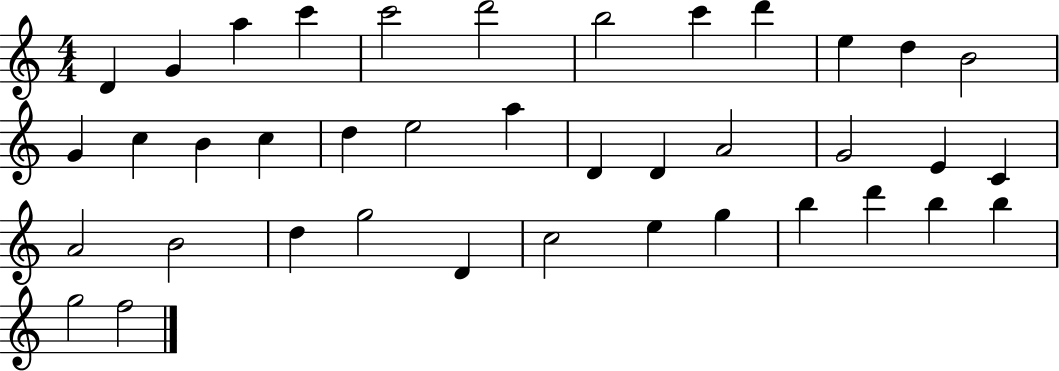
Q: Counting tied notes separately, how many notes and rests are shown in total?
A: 39